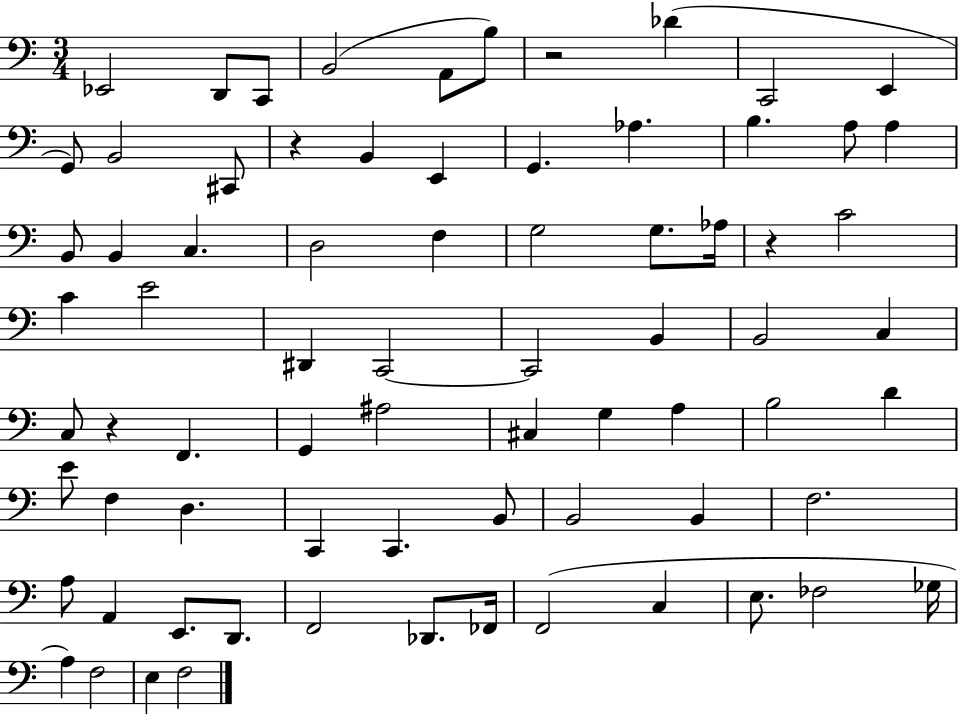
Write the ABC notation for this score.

X:1
T:
M:3/4
L:1/8
K:C clef=bass
_E,,4 D,, C,, | (B,,4 A,, B,) | z4 (_D2 | C,,4 E,,2 |
G,,) B,,4 ^C,, | z2 B,,2 E,,2 | G,,3 _A,3 | B,3 A, A,2 |
B,, B,,2 C,3 | D,4 F,2 | G,4 G,3/2 _A,/2 | z2 C4 |
C2 E4 | ^D,,2 C,,4- | C,,4 B,,2 | B,,4 C,2 |
C, z2 F,,3 | G,,2 ^A,4 | ^C,2 G,2 A,2 | B,4 D2 |
E F,2 D,3 | C,,2 C,,3 B,, | B,,4 B,,2 | F,6 |
A, A,,2 E,,3/2 D,,3/2 | F,,4 _D,,3/2 _F,,/2 | (F,,4 C,2 | E,3/2 _F,4 _G,/2 |
A,2) F,4 | E,2 F,4 |]